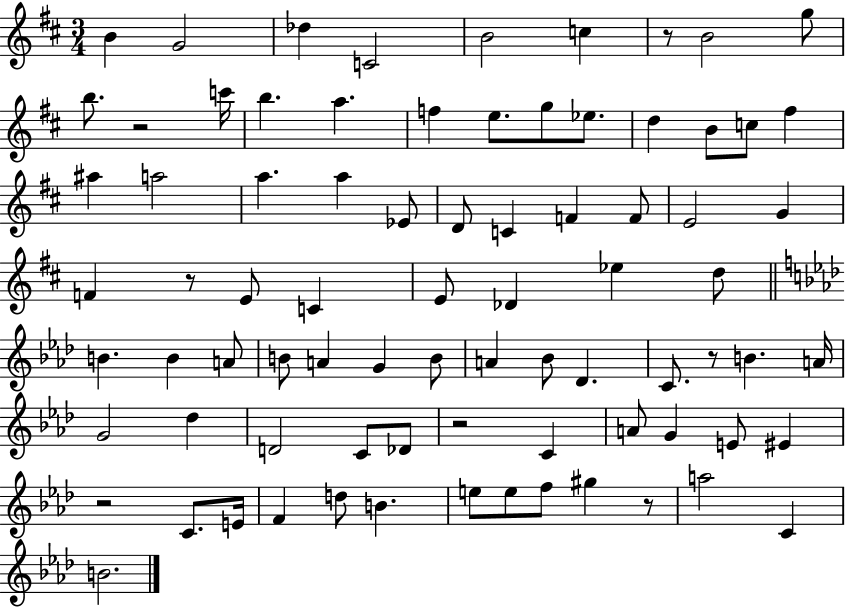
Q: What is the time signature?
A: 3/4